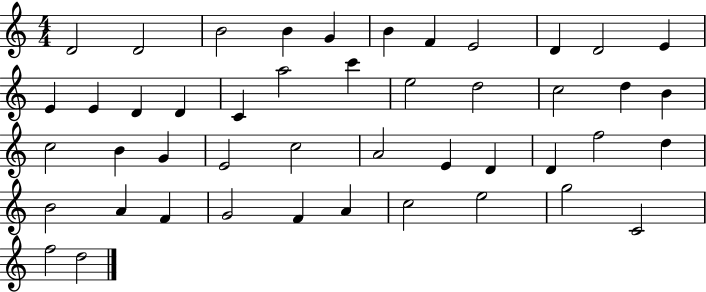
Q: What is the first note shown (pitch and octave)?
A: D4